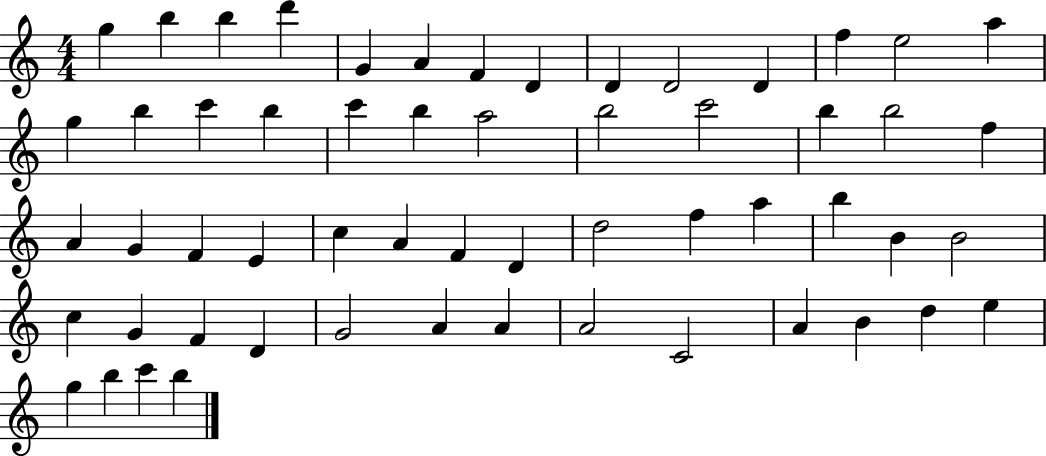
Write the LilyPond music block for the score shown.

{
  \clef treble
  \numericTimeSignature
  \time 4/4
  \key c \major
  g''4 b''4 b''4 d'''4 | g'4 a'4 f'4 d'4 | d'4 d'2 d'4 | f''4 e''2 a''4 | \break g''4 b''4 c'''4 b''4 | c'''4 b''4 a''2 | b''2 c'''2 | b''4 b''2 f''4 | \break a'4 g'4 f'4 e'4 | c''4 a'4 f'4 d'4 | d''2 f''4 a''4 | b''4 b'4 b'2 | \break c''4 g'4 f'4 d'4 | g'2 a'4 a'4 | a'2 c'2 | a'4 b'4 d''4 e''4 | \break g''4 b''4 c'''4 b''4 | \bar "|."
}